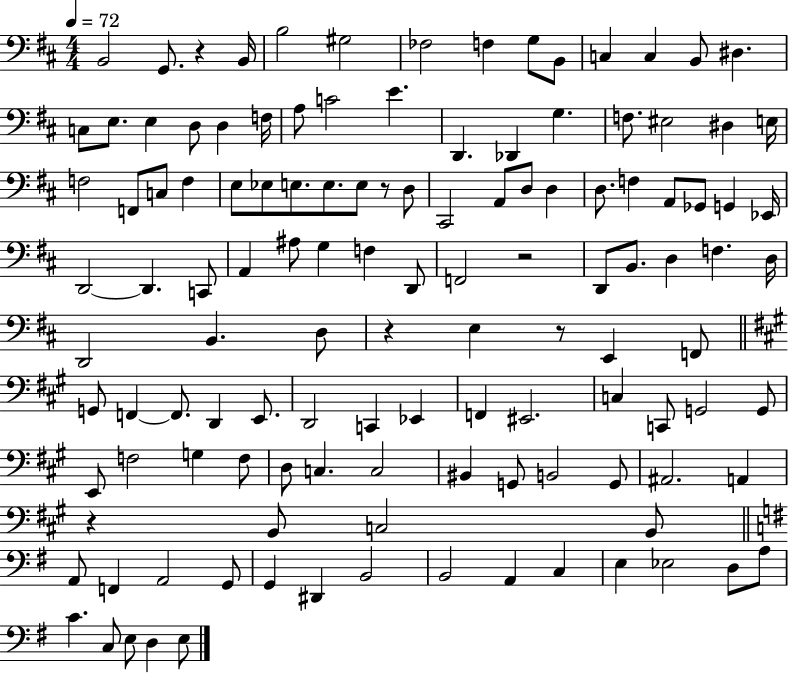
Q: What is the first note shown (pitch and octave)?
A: B2